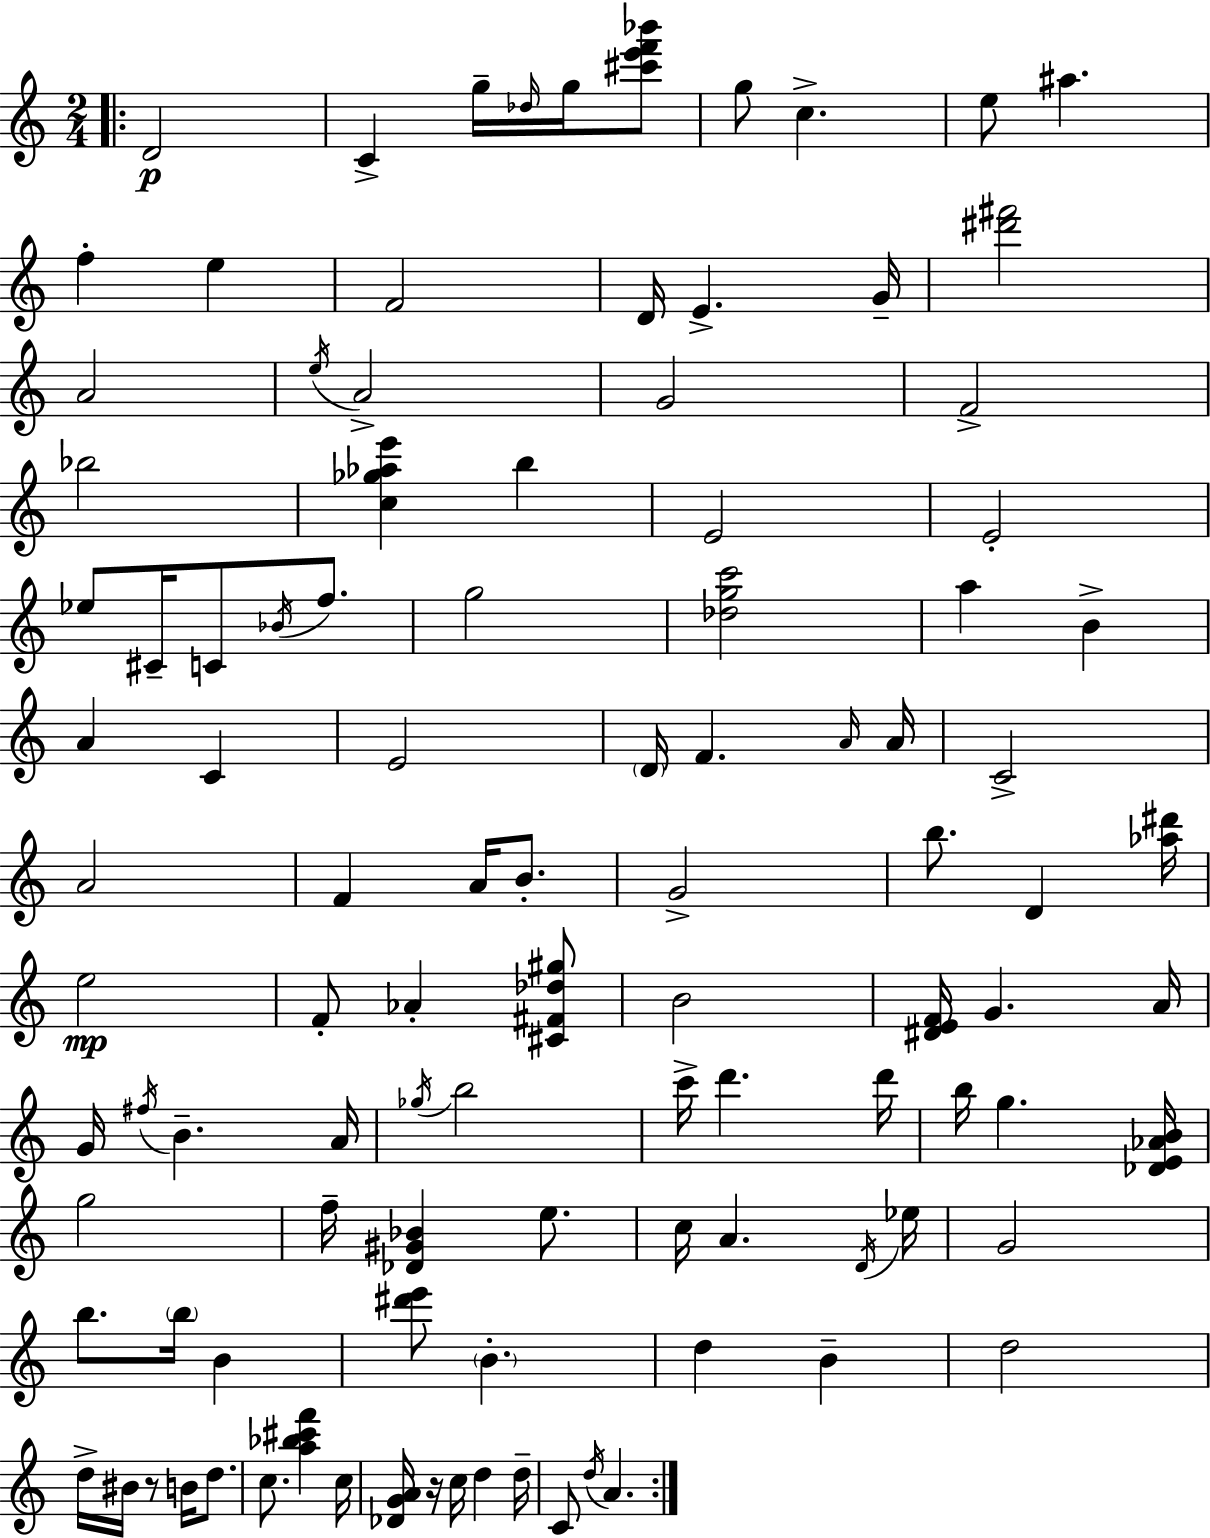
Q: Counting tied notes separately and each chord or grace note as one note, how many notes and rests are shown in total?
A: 105